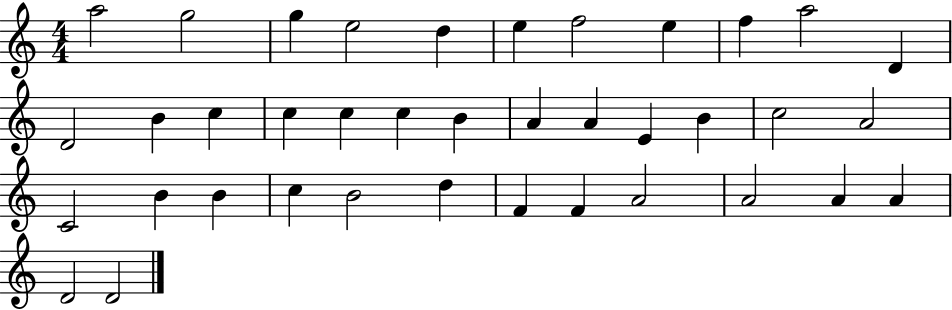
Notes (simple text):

A5/h G5/h G5/q E5/h D5/q E5/q F5/h E5/q F5/q A5/h D4/q D4/h B4/q C5/q C5/q C5/q C5/q B4/q A4/q A4/q E4/q B4/q C5/h A4/h C4/h B4/q B4/q C5/q B4/h D5/q F4/q F4/q A4/h A4/h A4/q A4/q D4/h D4/h